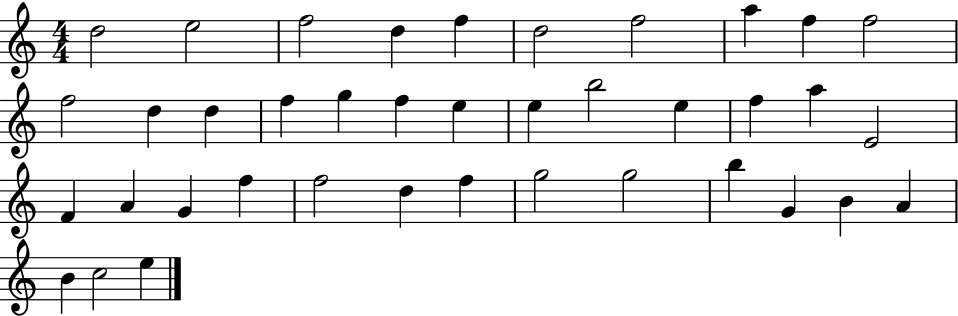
{
  \clef treble
  \numericTimeSignature
  \time 4/4
  \key c \major
  d''2 e''2 | f''2 d''4 f''4 | d''2 f''2 | a''4 f''4 f''2 | \break f''2 d''4 d''4 | f''4 g''4 f''4 e''4 | e''4 b''2 e''4 | f''4 a''4 e'2 | \break f'4 a'4 g'4 f''4 | f''2 d''4 f''4 | g''2 g''2 | b''4 g'4 b'4 a'4 | \break b'4 c''2 e''4 | \bar "|."
}